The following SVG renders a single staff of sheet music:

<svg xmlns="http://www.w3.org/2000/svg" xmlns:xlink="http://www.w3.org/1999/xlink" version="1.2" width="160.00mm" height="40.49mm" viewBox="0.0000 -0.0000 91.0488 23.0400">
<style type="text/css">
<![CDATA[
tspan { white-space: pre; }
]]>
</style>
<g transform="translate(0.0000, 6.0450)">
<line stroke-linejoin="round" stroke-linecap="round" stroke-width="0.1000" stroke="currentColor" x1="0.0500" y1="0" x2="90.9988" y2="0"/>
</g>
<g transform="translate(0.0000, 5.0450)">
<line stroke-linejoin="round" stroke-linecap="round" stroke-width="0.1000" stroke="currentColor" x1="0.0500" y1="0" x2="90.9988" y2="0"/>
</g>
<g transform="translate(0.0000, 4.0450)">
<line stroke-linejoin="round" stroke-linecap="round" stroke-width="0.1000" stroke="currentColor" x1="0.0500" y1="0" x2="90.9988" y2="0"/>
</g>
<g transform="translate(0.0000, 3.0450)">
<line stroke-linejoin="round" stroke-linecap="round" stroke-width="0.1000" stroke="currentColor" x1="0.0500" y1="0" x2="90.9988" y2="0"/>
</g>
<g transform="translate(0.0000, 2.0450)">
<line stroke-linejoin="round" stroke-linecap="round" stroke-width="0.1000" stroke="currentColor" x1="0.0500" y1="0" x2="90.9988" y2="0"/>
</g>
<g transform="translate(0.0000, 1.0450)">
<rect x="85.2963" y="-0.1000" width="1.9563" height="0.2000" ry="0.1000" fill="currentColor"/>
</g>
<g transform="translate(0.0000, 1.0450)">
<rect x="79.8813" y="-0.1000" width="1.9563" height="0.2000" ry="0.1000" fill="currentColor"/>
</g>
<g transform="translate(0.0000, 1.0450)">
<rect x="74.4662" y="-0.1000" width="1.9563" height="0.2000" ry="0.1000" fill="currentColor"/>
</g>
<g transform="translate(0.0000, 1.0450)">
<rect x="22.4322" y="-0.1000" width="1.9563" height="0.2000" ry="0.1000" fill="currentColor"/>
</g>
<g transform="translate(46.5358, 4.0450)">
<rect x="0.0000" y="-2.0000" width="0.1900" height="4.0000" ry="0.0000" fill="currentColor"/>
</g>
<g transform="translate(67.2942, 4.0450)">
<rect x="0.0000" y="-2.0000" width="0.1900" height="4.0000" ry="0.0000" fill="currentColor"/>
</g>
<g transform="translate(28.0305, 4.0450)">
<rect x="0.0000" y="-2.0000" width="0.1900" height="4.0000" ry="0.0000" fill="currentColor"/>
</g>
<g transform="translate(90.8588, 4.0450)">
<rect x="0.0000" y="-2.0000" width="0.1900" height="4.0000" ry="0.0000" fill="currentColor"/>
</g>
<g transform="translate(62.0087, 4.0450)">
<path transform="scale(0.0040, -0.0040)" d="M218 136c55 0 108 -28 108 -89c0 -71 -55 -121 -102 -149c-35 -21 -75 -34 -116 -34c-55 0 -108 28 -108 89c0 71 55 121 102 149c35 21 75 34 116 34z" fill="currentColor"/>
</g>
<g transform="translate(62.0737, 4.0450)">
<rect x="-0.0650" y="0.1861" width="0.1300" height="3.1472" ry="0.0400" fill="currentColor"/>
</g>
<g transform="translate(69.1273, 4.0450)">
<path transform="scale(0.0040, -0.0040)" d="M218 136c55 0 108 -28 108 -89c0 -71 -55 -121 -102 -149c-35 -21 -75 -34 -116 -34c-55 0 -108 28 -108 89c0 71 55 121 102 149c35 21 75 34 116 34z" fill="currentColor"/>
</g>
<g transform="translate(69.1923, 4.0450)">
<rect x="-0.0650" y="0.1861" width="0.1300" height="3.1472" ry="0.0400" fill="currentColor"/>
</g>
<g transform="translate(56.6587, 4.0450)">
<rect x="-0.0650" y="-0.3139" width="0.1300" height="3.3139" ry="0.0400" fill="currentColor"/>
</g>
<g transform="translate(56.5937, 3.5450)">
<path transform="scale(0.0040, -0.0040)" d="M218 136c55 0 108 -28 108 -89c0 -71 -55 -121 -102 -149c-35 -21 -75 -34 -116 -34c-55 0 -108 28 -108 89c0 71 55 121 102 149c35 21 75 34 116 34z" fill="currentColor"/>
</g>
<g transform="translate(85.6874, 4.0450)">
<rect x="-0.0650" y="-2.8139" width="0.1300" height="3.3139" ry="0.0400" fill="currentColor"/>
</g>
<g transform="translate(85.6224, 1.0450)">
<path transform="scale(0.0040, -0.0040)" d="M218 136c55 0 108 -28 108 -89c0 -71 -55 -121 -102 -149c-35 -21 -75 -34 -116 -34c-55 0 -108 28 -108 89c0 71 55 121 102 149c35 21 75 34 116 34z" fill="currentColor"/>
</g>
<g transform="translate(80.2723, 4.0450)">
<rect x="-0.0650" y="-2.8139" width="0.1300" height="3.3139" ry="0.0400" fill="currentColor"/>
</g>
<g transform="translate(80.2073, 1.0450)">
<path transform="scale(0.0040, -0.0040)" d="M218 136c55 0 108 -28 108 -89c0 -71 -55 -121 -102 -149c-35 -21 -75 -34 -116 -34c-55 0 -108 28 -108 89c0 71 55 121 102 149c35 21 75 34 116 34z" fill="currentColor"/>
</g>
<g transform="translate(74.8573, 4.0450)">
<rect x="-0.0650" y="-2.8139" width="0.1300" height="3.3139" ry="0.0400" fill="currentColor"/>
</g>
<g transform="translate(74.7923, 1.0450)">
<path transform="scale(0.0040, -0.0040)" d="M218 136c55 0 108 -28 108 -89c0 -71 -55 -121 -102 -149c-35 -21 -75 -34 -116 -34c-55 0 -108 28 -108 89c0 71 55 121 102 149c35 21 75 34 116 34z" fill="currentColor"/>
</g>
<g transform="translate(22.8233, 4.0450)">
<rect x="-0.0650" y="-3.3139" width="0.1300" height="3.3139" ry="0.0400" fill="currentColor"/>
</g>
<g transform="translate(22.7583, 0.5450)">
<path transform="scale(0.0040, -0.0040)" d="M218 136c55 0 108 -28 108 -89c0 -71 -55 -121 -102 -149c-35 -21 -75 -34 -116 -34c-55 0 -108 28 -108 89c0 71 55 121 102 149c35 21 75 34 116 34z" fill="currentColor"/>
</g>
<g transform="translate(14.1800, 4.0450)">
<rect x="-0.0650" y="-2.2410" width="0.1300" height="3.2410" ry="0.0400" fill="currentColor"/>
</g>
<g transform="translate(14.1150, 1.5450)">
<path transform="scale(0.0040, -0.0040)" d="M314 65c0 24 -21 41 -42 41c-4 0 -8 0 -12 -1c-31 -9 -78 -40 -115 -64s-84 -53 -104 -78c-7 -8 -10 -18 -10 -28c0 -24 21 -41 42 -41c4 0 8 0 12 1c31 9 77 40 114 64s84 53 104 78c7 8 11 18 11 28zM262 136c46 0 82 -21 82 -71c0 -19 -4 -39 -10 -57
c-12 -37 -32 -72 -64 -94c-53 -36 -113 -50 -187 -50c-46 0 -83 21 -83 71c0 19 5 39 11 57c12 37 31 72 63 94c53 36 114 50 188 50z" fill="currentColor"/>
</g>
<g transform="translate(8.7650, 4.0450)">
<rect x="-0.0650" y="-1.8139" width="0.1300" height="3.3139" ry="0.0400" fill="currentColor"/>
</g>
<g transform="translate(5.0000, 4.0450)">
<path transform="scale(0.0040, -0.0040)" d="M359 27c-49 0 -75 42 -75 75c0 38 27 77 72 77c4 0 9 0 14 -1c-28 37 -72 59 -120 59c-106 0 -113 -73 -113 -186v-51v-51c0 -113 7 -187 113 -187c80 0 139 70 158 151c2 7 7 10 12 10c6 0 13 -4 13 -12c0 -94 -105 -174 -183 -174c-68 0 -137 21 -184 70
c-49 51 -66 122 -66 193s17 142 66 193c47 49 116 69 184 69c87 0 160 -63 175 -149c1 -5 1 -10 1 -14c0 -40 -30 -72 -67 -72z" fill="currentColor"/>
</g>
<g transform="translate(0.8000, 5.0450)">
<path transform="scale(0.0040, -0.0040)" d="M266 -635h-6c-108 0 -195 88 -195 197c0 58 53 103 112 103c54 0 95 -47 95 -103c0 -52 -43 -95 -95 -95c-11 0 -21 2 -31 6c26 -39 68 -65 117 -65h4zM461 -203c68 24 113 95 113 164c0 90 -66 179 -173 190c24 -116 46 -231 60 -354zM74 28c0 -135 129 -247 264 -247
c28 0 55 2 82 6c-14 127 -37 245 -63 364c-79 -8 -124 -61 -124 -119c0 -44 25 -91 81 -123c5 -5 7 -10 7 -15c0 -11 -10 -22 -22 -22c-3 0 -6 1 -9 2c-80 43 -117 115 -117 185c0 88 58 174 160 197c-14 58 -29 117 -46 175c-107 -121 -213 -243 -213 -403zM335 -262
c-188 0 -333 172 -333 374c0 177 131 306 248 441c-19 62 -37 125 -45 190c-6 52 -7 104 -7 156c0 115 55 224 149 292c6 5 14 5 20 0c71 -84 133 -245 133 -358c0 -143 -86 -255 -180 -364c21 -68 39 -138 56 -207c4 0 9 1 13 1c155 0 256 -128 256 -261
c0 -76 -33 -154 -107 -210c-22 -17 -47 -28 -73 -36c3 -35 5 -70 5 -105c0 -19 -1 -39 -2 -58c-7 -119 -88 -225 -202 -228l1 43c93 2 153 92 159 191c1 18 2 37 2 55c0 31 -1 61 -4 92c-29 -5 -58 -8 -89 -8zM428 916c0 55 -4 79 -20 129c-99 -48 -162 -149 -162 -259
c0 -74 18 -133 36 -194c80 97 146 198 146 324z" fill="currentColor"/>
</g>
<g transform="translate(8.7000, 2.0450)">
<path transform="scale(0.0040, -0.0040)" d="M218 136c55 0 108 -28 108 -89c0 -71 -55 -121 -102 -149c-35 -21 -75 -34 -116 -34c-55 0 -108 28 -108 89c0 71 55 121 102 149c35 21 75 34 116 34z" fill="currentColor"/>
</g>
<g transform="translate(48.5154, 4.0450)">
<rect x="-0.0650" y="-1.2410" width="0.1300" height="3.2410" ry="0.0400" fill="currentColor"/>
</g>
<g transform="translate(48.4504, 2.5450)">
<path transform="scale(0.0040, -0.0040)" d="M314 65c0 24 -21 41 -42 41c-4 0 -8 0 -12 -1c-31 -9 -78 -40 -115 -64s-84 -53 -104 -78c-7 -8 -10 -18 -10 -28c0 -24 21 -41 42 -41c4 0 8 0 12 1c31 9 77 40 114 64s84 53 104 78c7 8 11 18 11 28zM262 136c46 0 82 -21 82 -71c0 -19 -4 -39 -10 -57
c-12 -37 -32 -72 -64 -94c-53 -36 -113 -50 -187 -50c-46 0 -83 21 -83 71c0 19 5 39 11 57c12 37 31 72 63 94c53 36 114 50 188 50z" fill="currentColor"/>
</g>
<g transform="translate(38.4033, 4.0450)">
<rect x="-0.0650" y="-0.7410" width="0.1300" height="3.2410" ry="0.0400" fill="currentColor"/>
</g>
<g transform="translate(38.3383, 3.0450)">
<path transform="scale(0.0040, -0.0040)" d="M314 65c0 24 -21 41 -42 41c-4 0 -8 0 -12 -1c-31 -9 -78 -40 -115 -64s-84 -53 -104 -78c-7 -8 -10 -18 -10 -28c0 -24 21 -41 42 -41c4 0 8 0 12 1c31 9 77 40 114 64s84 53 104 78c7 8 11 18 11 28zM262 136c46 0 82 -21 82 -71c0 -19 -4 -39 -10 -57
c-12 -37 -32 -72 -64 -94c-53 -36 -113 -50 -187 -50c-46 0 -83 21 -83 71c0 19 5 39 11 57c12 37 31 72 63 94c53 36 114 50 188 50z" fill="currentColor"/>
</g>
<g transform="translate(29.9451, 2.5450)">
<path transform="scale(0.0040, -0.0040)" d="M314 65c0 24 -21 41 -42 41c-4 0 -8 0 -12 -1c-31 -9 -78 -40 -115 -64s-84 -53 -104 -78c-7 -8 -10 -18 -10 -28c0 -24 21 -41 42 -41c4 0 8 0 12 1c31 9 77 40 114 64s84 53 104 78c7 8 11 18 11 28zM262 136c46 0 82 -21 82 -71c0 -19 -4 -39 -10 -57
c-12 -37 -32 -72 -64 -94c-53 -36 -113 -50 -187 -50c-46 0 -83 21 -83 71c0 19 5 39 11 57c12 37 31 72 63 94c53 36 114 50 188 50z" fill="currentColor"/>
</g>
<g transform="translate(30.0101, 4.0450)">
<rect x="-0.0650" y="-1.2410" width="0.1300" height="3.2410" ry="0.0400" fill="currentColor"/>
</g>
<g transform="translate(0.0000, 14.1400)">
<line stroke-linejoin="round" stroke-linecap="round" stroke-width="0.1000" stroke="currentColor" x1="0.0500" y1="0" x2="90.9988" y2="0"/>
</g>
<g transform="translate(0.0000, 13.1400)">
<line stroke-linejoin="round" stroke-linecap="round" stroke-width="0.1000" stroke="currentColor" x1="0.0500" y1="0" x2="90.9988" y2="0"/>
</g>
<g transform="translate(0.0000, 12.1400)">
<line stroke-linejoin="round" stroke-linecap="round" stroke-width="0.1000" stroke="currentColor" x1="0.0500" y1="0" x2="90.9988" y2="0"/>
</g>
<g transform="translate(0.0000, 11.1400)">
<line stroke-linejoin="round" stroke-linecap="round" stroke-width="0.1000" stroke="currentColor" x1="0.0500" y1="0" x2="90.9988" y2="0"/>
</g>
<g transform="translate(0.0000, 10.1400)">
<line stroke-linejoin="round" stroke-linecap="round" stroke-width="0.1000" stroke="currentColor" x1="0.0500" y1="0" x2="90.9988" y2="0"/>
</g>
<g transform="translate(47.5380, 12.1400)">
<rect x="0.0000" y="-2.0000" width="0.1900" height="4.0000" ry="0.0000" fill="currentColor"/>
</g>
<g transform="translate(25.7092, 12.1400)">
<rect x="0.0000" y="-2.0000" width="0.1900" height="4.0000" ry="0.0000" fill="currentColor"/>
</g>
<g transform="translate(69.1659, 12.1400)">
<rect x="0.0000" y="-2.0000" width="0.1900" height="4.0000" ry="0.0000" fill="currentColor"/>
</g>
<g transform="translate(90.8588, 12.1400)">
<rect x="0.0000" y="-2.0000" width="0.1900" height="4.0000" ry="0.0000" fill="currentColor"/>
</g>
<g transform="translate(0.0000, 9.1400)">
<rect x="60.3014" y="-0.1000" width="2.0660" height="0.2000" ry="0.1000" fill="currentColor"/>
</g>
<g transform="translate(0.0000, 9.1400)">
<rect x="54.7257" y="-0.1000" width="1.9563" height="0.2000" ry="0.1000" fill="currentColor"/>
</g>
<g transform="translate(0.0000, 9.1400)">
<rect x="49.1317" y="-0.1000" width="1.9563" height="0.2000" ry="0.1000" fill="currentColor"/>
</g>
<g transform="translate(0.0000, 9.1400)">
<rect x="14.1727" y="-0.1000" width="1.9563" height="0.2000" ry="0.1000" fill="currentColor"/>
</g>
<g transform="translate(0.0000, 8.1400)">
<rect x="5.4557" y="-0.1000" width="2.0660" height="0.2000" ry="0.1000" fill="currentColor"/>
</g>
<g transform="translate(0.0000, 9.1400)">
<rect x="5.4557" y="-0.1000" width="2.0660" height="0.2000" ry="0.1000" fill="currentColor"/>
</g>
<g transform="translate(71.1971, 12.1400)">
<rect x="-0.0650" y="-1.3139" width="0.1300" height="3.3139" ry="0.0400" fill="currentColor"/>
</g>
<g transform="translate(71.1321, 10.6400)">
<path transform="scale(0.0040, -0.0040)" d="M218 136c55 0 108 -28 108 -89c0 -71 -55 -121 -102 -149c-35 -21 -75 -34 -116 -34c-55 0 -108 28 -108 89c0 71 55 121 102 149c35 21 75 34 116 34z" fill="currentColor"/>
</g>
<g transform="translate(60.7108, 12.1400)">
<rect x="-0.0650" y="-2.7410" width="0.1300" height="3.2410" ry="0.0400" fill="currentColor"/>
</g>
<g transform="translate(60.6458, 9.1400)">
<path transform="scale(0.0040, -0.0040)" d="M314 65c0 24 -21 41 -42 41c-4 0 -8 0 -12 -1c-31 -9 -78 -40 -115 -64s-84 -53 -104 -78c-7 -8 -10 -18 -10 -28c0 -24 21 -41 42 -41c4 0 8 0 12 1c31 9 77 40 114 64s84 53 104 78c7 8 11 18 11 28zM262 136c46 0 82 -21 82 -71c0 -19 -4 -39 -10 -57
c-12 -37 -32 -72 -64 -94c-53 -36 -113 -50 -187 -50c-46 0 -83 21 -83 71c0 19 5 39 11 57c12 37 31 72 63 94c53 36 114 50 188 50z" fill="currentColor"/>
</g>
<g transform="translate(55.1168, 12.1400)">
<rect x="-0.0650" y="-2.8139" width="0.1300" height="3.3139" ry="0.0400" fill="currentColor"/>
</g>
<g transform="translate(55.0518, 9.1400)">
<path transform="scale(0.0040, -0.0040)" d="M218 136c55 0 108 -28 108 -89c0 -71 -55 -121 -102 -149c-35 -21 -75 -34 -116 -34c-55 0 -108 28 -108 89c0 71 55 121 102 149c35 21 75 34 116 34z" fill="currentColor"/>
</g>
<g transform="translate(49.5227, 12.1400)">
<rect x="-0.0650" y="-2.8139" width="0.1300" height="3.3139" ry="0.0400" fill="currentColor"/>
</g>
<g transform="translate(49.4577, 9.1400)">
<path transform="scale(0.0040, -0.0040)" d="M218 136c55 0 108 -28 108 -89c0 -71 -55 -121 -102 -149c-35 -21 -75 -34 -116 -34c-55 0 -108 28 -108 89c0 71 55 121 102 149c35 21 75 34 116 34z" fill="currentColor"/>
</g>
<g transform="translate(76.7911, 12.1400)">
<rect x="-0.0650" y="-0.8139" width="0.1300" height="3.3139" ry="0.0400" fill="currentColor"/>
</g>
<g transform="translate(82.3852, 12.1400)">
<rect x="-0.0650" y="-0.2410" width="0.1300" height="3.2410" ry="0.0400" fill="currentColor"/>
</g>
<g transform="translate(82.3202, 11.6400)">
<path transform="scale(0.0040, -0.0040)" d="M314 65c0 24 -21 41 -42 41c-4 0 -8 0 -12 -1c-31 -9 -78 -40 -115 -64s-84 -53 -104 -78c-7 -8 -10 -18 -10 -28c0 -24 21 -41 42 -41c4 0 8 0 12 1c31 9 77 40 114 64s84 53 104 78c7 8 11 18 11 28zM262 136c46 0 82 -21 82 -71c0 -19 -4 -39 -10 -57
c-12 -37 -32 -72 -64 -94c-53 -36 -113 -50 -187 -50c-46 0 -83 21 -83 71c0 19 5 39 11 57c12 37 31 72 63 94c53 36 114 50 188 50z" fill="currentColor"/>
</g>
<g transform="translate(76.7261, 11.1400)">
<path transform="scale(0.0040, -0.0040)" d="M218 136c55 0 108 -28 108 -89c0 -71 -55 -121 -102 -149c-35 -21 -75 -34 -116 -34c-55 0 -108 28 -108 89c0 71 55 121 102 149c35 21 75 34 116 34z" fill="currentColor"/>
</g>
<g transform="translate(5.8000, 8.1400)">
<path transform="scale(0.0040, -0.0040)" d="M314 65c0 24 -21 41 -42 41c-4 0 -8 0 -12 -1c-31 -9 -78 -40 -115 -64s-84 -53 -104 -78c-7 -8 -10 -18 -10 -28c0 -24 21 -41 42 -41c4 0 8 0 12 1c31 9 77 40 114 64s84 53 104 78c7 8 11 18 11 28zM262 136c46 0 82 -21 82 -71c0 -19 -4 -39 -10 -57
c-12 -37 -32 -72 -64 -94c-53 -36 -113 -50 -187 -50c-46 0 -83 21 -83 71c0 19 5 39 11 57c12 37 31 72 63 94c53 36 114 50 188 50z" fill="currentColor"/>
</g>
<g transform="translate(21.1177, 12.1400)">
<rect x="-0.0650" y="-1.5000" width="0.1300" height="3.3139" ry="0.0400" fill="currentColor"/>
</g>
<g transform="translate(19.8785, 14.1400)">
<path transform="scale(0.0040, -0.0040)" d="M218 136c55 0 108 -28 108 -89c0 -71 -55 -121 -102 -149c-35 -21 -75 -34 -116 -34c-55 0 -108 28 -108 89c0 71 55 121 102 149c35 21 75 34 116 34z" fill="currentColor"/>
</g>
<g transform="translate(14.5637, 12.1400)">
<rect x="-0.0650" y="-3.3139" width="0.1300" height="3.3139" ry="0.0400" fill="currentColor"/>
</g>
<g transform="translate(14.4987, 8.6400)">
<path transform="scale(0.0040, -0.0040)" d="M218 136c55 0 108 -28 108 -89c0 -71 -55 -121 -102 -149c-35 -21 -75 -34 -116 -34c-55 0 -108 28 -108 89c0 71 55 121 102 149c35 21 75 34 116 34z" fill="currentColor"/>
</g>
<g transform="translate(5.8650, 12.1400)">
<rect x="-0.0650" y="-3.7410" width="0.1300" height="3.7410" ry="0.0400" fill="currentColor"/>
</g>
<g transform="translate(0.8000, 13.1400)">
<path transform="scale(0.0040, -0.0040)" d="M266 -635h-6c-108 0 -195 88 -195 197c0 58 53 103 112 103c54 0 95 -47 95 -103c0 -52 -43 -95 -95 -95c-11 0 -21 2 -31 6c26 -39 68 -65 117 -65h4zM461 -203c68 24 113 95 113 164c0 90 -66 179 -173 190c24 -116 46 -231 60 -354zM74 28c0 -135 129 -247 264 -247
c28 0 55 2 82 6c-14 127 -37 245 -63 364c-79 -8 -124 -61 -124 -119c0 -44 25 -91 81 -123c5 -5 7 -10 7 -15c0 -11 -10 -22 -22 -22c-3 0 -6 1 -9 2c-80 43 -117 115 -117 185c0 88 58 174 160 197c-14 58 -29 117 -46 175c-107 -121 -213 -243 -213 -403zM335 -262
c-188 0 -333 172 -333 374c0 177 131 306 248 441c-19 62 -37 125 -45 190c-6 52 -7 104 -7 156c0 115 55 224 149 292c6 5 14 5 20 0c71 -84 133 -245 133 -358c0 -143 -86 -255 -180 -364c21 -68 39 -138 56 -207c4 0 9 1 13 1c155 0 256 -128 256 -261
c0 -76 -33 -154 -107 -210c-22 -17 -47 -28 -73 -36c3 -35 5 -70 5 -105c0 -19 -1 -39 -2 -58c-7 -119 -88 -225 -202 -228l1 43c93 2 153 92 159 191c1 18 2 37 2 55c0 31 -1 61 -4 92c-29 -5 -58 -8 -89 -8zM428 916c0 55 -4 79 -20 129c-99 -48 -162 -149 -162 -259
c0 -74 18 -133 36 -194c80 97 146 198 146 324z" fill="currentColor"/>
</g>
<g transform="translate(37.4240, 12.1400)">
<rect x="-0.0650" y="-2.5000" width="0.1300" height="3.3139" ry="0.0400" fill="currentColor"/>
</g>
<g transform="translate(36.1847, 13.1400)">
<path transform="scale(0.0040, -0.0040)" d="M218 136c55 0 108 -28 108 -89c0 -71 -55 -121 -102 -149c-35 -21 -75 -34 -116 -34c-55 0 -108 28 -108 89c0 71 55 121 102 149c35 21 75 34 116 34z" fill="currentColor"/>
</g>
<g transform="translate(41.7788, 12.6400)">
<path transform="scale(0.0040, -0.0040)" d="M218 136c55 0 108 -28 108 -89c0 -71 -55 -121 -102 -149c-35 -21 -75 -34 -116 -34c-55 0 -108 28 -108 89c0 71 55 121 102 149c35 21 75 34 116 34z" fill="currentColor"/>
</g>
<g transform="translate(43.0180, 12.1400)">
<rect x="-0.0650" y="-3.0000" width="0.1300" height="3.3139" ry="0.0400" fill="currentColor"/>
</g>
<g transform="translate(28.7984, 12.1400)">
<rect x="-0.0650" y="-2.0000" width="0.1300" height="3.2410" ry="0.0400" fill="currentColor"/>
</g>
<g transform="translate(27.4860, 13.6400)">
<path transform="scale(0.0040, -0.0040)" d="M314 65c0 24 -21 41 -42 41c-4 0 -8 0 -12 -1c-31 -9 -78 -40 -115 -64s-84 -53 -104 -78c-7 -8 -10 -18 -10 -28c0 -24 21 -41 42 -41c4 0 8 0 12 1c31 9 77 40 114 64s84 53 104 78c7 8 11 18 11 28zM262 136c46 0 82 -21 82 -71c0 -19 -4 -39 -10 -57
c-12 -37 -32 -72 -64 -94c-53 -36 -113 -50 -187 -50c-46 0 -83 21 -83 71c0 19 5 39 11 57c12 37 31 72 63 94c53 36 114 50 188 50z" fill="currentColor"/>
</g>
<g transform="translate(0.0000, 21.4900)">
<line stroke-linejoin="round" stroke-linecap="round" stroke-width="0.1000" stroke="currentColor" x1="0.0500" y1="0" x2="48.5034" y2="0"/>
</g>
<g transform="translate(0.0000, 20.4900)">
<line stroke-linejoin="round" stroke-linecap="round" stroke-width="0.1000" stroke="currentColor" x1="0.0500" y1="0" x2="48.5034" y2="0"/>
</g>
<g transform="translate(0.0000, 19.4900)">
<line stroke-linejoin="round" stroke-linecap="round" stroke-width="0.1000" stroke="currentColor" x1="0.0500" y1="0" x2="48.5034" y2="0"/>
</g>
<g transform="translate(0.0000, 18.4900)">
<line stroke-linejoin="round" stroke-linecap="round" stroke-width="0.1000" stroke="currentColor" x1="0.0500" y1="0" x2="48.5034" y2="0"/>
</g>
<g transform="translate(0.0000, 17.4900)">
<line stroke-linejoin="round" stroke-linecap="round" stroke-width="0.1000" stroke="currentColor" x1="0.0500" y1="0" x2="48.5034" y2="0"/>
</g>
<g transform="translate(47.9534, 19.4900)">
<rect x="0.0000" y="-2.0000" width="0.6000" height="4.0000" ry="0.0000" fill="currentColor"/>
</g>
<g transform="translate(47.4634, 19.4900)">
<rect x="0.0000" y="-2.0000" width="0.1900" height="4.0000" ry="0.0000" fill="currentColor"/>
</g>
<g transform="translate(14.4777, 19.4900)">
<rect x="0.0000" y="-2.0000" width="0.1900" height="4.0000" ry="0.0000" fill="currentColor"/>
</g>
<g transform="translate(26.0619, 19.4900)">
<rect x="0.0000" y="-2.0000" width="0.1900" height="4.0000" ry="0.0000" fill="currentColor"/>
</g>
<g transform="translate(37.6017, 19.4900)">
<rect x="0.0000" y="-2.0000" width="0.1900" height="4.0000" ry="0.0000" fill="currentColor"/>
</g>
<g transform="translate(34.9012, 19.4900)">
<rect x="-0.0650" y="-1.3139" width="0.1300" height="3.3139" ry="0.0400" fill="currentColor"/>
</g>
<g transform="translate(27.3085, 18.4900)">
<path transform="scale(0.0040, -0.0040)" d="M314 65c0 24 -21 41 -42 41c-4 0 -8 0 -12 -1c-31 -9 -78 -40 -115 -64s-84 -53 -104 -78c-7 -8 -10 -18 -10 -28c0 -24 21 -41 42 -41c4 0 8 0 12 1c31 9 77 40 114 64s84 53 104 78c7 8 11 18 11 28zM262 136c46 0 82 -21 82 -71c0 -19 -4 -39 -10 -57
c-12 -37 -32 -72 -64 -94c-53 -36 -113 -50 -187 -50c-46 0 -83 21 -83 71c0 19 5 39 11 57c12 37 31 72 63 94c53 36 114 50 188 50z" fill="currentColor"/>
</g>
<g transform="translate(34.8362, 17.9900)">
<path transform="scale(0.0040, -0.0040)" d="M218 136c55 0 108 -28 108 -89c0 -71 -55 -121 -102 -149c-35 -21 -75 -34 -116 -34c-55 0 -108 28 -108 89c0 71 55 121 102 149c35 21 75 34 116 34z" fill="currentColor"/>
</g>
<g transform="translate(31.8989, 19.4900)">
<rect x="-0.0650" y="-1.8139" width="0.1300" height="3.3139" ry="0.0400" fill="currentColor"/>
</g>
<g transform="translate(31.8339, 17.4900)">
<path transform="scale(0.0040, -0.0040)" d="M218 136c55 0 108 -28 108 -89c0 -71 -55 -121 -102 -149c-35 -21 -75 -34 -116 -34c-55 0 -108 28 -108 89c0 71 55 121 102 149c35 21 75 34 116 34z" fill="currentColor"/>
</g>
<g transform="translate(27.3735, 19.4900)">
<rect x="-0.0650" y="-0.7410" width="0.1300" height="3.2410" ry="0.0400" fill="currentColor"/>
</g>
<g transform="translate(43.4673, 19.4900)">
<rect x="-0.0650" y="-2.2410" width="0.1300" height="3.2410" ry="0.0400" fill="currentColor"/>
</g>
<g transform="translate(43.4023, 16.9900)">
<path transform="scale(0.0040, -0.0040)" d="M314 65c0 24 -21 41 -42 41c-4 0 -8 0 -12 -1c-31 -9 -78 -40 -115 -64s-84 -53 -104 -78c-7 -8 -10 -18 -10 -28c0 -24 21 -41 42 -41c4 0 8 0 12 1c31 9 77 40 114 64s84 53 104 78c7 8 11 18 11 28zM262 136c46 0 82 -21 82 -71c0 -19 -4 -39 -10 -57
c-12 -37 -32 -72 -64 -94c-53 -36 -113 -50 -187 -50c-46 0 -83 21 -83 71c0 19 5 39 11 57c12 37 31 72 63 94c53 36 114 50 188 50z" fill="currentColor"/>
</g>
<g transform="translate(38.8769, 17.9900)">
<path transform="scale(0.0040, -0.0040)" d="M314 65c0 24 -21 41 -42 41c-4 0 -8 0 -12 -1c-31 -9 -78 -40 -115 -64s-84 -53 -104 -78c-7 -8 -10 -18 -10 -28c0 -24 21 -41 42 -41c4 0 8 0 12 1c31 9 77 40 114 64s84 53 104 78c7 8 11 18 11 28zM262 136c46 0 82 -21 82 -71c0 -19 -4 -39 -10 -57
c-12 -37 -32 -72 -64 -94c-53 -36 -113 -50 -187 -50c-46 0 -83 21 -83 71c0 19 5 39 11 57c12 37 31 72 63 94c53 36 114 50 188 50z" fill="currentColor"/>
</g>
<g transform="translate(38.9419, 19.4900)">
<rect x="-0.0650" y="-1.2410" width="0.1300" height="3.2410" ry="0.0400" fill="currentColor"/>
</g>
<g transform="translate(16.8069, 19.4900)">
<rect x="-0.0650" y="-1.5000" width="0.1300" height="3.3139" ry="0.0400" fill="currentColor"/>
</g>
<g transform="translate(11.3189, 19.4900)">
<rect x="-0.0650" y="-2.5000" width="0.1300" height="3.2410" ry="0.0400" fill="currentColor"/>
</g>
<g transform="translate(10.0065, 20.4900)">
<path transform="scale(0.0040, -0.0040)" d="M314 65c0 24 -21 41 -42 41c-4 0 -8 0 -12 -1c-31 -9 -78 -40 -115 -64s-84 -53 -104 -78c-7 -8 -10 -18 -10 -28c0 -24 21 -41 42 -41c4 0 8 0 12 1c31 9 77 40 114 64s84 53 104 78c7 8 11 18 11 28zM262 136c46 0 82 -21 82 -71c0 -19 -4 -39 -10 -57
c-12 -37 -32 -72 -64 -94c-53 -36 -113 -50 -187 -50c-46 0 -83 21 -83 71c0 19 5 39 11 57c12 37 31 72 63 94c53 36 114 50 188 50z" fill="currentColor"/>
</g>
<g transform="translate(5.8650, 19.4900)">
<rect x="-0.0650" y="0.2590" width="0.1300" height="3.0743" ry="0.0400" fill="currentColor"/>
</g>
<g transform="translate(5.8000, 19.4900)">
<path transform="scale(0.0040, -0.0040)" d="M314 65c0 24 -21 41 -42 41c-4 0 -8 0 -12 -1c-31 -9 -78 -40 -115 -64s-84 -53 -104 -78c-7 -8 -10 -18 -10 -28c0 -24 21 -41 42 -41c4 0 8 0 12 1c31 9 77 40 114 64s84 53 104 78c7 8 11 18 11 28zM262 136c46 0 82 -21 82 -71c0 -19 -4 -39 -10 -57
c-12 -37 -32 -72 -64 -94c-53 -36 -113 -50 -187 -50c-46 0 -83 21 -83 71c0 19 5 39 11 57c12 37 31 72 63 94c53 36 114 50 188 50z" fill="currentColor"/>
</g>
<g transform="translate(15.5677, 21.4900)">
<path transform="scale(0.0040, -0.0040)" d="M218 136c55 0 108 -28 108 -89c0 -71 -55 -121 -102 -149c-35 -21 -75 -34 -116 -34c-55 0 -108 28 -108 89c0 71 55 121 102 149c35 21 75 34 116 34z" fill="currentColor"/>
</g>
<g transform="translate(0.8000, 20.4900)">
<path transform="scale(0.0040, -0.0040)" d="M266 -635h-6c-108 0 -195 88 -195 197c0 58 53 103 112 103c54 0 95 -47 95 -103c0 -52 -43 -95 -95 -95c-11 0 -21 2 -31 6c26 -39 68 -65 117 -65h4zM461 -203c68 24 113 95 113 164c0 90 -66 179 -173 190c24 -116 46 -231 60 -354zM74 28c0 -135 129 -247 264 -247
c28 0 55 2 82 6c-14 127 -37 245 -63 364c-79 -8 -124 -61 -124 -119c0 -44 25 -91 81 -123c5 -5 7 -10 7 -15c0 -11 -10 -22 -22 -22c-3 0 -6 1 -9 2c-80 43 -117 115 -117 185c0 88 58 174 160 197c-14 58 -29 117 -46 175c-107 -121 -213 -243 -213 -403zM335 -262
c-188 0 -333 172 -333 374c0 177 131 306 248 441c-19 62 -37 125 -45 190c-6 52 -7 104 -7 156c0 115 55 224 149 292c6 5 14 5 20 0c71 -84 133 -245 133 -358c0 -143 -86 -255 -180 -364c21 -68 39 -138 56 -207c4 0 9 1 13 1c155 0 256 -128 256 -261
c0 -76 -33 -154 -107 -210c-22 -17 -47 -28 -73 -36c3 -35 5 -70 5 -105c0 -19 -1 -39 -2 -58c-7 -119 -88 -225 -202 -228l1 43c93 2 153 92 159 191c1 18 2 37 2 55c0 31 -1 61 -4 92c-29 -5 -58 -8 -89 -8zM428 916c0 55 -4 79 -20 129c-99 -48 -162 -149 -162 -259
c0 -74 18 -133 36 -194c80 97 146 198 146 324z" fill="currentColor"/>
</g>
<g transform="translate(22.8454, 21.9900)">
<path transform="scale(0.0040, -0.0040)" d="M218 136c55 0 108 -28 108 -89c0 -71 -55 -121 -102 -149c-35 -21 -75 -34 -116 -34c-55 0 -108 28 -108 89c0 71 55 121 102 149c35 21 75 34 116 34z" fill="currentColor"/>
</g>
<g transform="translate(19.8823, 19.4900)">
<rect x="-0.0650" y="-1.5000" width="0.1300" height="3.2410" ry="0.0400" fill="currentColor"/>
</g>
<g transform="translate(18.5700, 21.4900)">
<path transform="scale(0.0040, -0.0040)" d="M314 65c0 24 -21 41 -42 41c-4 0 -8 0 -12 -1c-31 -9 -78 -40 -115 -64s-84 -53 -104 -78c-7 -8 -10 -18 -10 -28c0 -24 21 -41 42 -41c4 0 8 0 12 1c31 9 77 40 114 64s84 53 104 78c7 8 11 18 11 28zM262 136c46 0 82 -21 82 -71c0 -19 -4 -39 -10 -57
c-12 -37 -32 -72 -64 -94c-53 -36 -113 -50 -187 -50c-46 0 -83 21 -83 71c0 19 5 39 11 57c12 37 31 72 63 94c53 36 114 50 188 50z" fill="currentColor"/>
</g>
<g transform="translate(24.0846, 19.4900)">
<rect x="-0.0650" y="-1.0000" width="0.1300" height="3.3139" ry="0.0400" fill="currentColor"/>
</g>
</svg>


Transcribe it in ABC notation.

X:1
T:
M:C
L:1/8
K:C
f2 g4 b2 | e4 d4 | e4 c2 B2 | B2 a2 a2 a2 |
c'4 b2 E2 | F4 G2 A2 | a2 a2 a4 | e2 d2 c4 |
B4 G4 | E2 E4 D2 | d4 f2 e2 | e4 g4 |]